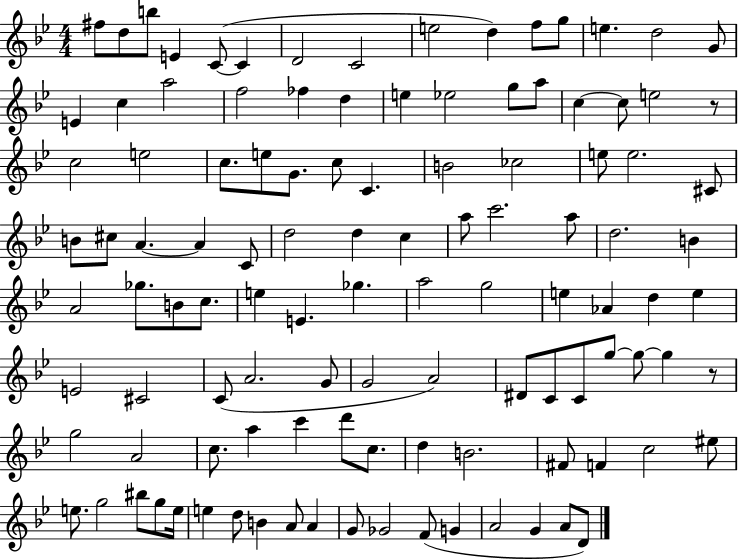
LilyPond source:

{
  \clef treble
  \numericTimeSignature
  \time 4/4
  \key bes \major
  fis''8 d''8 b''8 e'4 c'8~( c'4 | d'2 c'2 | e''2 d''4) f''8 g''8 | e''4. d''2 g'8 | \break e'4 c''4 a''2 | f''2 fes''4 d''4 | e''4 ees''2 g''8 a''8 | c''4~ c''8 e''2 r8 | \break c''2 e''2 | c''8. e''8 g'8. c''8 c'4. | b'2 ces''2 | e''8 e''2. cis'8 | \break b'8 cis''8 a'4.~ a'4 c'8 | d''2 d''4 c''4 | a''8 c'''2. a''8 | d''2. b'4 | \break a'2 ges''8. b'8 c''8. | e''4 e'4. ges''4. | a''2 g''2 | e''4 aes'4 d''4 e''4 | \break e'2 cis'2 | c'8( a'2. g'8 | g'2 a'2) | dis'8 c'8 c'8 g''8~ g''8~ g''4 r8 | \break g''2 a'2 | c''8. a''4 c'''4 d'''8 c''8. | d''4 b'2. | fis'8 f'4 c''2 eis''8 | \break e''8. g''2 bis''8 g''8 e''16 | e''4 d''8 b'4 a'8 a'4 | g'8 ges'2 f'8( g'4 | a'2 g'4 a'8 d'8) | \break \bar "|."
}